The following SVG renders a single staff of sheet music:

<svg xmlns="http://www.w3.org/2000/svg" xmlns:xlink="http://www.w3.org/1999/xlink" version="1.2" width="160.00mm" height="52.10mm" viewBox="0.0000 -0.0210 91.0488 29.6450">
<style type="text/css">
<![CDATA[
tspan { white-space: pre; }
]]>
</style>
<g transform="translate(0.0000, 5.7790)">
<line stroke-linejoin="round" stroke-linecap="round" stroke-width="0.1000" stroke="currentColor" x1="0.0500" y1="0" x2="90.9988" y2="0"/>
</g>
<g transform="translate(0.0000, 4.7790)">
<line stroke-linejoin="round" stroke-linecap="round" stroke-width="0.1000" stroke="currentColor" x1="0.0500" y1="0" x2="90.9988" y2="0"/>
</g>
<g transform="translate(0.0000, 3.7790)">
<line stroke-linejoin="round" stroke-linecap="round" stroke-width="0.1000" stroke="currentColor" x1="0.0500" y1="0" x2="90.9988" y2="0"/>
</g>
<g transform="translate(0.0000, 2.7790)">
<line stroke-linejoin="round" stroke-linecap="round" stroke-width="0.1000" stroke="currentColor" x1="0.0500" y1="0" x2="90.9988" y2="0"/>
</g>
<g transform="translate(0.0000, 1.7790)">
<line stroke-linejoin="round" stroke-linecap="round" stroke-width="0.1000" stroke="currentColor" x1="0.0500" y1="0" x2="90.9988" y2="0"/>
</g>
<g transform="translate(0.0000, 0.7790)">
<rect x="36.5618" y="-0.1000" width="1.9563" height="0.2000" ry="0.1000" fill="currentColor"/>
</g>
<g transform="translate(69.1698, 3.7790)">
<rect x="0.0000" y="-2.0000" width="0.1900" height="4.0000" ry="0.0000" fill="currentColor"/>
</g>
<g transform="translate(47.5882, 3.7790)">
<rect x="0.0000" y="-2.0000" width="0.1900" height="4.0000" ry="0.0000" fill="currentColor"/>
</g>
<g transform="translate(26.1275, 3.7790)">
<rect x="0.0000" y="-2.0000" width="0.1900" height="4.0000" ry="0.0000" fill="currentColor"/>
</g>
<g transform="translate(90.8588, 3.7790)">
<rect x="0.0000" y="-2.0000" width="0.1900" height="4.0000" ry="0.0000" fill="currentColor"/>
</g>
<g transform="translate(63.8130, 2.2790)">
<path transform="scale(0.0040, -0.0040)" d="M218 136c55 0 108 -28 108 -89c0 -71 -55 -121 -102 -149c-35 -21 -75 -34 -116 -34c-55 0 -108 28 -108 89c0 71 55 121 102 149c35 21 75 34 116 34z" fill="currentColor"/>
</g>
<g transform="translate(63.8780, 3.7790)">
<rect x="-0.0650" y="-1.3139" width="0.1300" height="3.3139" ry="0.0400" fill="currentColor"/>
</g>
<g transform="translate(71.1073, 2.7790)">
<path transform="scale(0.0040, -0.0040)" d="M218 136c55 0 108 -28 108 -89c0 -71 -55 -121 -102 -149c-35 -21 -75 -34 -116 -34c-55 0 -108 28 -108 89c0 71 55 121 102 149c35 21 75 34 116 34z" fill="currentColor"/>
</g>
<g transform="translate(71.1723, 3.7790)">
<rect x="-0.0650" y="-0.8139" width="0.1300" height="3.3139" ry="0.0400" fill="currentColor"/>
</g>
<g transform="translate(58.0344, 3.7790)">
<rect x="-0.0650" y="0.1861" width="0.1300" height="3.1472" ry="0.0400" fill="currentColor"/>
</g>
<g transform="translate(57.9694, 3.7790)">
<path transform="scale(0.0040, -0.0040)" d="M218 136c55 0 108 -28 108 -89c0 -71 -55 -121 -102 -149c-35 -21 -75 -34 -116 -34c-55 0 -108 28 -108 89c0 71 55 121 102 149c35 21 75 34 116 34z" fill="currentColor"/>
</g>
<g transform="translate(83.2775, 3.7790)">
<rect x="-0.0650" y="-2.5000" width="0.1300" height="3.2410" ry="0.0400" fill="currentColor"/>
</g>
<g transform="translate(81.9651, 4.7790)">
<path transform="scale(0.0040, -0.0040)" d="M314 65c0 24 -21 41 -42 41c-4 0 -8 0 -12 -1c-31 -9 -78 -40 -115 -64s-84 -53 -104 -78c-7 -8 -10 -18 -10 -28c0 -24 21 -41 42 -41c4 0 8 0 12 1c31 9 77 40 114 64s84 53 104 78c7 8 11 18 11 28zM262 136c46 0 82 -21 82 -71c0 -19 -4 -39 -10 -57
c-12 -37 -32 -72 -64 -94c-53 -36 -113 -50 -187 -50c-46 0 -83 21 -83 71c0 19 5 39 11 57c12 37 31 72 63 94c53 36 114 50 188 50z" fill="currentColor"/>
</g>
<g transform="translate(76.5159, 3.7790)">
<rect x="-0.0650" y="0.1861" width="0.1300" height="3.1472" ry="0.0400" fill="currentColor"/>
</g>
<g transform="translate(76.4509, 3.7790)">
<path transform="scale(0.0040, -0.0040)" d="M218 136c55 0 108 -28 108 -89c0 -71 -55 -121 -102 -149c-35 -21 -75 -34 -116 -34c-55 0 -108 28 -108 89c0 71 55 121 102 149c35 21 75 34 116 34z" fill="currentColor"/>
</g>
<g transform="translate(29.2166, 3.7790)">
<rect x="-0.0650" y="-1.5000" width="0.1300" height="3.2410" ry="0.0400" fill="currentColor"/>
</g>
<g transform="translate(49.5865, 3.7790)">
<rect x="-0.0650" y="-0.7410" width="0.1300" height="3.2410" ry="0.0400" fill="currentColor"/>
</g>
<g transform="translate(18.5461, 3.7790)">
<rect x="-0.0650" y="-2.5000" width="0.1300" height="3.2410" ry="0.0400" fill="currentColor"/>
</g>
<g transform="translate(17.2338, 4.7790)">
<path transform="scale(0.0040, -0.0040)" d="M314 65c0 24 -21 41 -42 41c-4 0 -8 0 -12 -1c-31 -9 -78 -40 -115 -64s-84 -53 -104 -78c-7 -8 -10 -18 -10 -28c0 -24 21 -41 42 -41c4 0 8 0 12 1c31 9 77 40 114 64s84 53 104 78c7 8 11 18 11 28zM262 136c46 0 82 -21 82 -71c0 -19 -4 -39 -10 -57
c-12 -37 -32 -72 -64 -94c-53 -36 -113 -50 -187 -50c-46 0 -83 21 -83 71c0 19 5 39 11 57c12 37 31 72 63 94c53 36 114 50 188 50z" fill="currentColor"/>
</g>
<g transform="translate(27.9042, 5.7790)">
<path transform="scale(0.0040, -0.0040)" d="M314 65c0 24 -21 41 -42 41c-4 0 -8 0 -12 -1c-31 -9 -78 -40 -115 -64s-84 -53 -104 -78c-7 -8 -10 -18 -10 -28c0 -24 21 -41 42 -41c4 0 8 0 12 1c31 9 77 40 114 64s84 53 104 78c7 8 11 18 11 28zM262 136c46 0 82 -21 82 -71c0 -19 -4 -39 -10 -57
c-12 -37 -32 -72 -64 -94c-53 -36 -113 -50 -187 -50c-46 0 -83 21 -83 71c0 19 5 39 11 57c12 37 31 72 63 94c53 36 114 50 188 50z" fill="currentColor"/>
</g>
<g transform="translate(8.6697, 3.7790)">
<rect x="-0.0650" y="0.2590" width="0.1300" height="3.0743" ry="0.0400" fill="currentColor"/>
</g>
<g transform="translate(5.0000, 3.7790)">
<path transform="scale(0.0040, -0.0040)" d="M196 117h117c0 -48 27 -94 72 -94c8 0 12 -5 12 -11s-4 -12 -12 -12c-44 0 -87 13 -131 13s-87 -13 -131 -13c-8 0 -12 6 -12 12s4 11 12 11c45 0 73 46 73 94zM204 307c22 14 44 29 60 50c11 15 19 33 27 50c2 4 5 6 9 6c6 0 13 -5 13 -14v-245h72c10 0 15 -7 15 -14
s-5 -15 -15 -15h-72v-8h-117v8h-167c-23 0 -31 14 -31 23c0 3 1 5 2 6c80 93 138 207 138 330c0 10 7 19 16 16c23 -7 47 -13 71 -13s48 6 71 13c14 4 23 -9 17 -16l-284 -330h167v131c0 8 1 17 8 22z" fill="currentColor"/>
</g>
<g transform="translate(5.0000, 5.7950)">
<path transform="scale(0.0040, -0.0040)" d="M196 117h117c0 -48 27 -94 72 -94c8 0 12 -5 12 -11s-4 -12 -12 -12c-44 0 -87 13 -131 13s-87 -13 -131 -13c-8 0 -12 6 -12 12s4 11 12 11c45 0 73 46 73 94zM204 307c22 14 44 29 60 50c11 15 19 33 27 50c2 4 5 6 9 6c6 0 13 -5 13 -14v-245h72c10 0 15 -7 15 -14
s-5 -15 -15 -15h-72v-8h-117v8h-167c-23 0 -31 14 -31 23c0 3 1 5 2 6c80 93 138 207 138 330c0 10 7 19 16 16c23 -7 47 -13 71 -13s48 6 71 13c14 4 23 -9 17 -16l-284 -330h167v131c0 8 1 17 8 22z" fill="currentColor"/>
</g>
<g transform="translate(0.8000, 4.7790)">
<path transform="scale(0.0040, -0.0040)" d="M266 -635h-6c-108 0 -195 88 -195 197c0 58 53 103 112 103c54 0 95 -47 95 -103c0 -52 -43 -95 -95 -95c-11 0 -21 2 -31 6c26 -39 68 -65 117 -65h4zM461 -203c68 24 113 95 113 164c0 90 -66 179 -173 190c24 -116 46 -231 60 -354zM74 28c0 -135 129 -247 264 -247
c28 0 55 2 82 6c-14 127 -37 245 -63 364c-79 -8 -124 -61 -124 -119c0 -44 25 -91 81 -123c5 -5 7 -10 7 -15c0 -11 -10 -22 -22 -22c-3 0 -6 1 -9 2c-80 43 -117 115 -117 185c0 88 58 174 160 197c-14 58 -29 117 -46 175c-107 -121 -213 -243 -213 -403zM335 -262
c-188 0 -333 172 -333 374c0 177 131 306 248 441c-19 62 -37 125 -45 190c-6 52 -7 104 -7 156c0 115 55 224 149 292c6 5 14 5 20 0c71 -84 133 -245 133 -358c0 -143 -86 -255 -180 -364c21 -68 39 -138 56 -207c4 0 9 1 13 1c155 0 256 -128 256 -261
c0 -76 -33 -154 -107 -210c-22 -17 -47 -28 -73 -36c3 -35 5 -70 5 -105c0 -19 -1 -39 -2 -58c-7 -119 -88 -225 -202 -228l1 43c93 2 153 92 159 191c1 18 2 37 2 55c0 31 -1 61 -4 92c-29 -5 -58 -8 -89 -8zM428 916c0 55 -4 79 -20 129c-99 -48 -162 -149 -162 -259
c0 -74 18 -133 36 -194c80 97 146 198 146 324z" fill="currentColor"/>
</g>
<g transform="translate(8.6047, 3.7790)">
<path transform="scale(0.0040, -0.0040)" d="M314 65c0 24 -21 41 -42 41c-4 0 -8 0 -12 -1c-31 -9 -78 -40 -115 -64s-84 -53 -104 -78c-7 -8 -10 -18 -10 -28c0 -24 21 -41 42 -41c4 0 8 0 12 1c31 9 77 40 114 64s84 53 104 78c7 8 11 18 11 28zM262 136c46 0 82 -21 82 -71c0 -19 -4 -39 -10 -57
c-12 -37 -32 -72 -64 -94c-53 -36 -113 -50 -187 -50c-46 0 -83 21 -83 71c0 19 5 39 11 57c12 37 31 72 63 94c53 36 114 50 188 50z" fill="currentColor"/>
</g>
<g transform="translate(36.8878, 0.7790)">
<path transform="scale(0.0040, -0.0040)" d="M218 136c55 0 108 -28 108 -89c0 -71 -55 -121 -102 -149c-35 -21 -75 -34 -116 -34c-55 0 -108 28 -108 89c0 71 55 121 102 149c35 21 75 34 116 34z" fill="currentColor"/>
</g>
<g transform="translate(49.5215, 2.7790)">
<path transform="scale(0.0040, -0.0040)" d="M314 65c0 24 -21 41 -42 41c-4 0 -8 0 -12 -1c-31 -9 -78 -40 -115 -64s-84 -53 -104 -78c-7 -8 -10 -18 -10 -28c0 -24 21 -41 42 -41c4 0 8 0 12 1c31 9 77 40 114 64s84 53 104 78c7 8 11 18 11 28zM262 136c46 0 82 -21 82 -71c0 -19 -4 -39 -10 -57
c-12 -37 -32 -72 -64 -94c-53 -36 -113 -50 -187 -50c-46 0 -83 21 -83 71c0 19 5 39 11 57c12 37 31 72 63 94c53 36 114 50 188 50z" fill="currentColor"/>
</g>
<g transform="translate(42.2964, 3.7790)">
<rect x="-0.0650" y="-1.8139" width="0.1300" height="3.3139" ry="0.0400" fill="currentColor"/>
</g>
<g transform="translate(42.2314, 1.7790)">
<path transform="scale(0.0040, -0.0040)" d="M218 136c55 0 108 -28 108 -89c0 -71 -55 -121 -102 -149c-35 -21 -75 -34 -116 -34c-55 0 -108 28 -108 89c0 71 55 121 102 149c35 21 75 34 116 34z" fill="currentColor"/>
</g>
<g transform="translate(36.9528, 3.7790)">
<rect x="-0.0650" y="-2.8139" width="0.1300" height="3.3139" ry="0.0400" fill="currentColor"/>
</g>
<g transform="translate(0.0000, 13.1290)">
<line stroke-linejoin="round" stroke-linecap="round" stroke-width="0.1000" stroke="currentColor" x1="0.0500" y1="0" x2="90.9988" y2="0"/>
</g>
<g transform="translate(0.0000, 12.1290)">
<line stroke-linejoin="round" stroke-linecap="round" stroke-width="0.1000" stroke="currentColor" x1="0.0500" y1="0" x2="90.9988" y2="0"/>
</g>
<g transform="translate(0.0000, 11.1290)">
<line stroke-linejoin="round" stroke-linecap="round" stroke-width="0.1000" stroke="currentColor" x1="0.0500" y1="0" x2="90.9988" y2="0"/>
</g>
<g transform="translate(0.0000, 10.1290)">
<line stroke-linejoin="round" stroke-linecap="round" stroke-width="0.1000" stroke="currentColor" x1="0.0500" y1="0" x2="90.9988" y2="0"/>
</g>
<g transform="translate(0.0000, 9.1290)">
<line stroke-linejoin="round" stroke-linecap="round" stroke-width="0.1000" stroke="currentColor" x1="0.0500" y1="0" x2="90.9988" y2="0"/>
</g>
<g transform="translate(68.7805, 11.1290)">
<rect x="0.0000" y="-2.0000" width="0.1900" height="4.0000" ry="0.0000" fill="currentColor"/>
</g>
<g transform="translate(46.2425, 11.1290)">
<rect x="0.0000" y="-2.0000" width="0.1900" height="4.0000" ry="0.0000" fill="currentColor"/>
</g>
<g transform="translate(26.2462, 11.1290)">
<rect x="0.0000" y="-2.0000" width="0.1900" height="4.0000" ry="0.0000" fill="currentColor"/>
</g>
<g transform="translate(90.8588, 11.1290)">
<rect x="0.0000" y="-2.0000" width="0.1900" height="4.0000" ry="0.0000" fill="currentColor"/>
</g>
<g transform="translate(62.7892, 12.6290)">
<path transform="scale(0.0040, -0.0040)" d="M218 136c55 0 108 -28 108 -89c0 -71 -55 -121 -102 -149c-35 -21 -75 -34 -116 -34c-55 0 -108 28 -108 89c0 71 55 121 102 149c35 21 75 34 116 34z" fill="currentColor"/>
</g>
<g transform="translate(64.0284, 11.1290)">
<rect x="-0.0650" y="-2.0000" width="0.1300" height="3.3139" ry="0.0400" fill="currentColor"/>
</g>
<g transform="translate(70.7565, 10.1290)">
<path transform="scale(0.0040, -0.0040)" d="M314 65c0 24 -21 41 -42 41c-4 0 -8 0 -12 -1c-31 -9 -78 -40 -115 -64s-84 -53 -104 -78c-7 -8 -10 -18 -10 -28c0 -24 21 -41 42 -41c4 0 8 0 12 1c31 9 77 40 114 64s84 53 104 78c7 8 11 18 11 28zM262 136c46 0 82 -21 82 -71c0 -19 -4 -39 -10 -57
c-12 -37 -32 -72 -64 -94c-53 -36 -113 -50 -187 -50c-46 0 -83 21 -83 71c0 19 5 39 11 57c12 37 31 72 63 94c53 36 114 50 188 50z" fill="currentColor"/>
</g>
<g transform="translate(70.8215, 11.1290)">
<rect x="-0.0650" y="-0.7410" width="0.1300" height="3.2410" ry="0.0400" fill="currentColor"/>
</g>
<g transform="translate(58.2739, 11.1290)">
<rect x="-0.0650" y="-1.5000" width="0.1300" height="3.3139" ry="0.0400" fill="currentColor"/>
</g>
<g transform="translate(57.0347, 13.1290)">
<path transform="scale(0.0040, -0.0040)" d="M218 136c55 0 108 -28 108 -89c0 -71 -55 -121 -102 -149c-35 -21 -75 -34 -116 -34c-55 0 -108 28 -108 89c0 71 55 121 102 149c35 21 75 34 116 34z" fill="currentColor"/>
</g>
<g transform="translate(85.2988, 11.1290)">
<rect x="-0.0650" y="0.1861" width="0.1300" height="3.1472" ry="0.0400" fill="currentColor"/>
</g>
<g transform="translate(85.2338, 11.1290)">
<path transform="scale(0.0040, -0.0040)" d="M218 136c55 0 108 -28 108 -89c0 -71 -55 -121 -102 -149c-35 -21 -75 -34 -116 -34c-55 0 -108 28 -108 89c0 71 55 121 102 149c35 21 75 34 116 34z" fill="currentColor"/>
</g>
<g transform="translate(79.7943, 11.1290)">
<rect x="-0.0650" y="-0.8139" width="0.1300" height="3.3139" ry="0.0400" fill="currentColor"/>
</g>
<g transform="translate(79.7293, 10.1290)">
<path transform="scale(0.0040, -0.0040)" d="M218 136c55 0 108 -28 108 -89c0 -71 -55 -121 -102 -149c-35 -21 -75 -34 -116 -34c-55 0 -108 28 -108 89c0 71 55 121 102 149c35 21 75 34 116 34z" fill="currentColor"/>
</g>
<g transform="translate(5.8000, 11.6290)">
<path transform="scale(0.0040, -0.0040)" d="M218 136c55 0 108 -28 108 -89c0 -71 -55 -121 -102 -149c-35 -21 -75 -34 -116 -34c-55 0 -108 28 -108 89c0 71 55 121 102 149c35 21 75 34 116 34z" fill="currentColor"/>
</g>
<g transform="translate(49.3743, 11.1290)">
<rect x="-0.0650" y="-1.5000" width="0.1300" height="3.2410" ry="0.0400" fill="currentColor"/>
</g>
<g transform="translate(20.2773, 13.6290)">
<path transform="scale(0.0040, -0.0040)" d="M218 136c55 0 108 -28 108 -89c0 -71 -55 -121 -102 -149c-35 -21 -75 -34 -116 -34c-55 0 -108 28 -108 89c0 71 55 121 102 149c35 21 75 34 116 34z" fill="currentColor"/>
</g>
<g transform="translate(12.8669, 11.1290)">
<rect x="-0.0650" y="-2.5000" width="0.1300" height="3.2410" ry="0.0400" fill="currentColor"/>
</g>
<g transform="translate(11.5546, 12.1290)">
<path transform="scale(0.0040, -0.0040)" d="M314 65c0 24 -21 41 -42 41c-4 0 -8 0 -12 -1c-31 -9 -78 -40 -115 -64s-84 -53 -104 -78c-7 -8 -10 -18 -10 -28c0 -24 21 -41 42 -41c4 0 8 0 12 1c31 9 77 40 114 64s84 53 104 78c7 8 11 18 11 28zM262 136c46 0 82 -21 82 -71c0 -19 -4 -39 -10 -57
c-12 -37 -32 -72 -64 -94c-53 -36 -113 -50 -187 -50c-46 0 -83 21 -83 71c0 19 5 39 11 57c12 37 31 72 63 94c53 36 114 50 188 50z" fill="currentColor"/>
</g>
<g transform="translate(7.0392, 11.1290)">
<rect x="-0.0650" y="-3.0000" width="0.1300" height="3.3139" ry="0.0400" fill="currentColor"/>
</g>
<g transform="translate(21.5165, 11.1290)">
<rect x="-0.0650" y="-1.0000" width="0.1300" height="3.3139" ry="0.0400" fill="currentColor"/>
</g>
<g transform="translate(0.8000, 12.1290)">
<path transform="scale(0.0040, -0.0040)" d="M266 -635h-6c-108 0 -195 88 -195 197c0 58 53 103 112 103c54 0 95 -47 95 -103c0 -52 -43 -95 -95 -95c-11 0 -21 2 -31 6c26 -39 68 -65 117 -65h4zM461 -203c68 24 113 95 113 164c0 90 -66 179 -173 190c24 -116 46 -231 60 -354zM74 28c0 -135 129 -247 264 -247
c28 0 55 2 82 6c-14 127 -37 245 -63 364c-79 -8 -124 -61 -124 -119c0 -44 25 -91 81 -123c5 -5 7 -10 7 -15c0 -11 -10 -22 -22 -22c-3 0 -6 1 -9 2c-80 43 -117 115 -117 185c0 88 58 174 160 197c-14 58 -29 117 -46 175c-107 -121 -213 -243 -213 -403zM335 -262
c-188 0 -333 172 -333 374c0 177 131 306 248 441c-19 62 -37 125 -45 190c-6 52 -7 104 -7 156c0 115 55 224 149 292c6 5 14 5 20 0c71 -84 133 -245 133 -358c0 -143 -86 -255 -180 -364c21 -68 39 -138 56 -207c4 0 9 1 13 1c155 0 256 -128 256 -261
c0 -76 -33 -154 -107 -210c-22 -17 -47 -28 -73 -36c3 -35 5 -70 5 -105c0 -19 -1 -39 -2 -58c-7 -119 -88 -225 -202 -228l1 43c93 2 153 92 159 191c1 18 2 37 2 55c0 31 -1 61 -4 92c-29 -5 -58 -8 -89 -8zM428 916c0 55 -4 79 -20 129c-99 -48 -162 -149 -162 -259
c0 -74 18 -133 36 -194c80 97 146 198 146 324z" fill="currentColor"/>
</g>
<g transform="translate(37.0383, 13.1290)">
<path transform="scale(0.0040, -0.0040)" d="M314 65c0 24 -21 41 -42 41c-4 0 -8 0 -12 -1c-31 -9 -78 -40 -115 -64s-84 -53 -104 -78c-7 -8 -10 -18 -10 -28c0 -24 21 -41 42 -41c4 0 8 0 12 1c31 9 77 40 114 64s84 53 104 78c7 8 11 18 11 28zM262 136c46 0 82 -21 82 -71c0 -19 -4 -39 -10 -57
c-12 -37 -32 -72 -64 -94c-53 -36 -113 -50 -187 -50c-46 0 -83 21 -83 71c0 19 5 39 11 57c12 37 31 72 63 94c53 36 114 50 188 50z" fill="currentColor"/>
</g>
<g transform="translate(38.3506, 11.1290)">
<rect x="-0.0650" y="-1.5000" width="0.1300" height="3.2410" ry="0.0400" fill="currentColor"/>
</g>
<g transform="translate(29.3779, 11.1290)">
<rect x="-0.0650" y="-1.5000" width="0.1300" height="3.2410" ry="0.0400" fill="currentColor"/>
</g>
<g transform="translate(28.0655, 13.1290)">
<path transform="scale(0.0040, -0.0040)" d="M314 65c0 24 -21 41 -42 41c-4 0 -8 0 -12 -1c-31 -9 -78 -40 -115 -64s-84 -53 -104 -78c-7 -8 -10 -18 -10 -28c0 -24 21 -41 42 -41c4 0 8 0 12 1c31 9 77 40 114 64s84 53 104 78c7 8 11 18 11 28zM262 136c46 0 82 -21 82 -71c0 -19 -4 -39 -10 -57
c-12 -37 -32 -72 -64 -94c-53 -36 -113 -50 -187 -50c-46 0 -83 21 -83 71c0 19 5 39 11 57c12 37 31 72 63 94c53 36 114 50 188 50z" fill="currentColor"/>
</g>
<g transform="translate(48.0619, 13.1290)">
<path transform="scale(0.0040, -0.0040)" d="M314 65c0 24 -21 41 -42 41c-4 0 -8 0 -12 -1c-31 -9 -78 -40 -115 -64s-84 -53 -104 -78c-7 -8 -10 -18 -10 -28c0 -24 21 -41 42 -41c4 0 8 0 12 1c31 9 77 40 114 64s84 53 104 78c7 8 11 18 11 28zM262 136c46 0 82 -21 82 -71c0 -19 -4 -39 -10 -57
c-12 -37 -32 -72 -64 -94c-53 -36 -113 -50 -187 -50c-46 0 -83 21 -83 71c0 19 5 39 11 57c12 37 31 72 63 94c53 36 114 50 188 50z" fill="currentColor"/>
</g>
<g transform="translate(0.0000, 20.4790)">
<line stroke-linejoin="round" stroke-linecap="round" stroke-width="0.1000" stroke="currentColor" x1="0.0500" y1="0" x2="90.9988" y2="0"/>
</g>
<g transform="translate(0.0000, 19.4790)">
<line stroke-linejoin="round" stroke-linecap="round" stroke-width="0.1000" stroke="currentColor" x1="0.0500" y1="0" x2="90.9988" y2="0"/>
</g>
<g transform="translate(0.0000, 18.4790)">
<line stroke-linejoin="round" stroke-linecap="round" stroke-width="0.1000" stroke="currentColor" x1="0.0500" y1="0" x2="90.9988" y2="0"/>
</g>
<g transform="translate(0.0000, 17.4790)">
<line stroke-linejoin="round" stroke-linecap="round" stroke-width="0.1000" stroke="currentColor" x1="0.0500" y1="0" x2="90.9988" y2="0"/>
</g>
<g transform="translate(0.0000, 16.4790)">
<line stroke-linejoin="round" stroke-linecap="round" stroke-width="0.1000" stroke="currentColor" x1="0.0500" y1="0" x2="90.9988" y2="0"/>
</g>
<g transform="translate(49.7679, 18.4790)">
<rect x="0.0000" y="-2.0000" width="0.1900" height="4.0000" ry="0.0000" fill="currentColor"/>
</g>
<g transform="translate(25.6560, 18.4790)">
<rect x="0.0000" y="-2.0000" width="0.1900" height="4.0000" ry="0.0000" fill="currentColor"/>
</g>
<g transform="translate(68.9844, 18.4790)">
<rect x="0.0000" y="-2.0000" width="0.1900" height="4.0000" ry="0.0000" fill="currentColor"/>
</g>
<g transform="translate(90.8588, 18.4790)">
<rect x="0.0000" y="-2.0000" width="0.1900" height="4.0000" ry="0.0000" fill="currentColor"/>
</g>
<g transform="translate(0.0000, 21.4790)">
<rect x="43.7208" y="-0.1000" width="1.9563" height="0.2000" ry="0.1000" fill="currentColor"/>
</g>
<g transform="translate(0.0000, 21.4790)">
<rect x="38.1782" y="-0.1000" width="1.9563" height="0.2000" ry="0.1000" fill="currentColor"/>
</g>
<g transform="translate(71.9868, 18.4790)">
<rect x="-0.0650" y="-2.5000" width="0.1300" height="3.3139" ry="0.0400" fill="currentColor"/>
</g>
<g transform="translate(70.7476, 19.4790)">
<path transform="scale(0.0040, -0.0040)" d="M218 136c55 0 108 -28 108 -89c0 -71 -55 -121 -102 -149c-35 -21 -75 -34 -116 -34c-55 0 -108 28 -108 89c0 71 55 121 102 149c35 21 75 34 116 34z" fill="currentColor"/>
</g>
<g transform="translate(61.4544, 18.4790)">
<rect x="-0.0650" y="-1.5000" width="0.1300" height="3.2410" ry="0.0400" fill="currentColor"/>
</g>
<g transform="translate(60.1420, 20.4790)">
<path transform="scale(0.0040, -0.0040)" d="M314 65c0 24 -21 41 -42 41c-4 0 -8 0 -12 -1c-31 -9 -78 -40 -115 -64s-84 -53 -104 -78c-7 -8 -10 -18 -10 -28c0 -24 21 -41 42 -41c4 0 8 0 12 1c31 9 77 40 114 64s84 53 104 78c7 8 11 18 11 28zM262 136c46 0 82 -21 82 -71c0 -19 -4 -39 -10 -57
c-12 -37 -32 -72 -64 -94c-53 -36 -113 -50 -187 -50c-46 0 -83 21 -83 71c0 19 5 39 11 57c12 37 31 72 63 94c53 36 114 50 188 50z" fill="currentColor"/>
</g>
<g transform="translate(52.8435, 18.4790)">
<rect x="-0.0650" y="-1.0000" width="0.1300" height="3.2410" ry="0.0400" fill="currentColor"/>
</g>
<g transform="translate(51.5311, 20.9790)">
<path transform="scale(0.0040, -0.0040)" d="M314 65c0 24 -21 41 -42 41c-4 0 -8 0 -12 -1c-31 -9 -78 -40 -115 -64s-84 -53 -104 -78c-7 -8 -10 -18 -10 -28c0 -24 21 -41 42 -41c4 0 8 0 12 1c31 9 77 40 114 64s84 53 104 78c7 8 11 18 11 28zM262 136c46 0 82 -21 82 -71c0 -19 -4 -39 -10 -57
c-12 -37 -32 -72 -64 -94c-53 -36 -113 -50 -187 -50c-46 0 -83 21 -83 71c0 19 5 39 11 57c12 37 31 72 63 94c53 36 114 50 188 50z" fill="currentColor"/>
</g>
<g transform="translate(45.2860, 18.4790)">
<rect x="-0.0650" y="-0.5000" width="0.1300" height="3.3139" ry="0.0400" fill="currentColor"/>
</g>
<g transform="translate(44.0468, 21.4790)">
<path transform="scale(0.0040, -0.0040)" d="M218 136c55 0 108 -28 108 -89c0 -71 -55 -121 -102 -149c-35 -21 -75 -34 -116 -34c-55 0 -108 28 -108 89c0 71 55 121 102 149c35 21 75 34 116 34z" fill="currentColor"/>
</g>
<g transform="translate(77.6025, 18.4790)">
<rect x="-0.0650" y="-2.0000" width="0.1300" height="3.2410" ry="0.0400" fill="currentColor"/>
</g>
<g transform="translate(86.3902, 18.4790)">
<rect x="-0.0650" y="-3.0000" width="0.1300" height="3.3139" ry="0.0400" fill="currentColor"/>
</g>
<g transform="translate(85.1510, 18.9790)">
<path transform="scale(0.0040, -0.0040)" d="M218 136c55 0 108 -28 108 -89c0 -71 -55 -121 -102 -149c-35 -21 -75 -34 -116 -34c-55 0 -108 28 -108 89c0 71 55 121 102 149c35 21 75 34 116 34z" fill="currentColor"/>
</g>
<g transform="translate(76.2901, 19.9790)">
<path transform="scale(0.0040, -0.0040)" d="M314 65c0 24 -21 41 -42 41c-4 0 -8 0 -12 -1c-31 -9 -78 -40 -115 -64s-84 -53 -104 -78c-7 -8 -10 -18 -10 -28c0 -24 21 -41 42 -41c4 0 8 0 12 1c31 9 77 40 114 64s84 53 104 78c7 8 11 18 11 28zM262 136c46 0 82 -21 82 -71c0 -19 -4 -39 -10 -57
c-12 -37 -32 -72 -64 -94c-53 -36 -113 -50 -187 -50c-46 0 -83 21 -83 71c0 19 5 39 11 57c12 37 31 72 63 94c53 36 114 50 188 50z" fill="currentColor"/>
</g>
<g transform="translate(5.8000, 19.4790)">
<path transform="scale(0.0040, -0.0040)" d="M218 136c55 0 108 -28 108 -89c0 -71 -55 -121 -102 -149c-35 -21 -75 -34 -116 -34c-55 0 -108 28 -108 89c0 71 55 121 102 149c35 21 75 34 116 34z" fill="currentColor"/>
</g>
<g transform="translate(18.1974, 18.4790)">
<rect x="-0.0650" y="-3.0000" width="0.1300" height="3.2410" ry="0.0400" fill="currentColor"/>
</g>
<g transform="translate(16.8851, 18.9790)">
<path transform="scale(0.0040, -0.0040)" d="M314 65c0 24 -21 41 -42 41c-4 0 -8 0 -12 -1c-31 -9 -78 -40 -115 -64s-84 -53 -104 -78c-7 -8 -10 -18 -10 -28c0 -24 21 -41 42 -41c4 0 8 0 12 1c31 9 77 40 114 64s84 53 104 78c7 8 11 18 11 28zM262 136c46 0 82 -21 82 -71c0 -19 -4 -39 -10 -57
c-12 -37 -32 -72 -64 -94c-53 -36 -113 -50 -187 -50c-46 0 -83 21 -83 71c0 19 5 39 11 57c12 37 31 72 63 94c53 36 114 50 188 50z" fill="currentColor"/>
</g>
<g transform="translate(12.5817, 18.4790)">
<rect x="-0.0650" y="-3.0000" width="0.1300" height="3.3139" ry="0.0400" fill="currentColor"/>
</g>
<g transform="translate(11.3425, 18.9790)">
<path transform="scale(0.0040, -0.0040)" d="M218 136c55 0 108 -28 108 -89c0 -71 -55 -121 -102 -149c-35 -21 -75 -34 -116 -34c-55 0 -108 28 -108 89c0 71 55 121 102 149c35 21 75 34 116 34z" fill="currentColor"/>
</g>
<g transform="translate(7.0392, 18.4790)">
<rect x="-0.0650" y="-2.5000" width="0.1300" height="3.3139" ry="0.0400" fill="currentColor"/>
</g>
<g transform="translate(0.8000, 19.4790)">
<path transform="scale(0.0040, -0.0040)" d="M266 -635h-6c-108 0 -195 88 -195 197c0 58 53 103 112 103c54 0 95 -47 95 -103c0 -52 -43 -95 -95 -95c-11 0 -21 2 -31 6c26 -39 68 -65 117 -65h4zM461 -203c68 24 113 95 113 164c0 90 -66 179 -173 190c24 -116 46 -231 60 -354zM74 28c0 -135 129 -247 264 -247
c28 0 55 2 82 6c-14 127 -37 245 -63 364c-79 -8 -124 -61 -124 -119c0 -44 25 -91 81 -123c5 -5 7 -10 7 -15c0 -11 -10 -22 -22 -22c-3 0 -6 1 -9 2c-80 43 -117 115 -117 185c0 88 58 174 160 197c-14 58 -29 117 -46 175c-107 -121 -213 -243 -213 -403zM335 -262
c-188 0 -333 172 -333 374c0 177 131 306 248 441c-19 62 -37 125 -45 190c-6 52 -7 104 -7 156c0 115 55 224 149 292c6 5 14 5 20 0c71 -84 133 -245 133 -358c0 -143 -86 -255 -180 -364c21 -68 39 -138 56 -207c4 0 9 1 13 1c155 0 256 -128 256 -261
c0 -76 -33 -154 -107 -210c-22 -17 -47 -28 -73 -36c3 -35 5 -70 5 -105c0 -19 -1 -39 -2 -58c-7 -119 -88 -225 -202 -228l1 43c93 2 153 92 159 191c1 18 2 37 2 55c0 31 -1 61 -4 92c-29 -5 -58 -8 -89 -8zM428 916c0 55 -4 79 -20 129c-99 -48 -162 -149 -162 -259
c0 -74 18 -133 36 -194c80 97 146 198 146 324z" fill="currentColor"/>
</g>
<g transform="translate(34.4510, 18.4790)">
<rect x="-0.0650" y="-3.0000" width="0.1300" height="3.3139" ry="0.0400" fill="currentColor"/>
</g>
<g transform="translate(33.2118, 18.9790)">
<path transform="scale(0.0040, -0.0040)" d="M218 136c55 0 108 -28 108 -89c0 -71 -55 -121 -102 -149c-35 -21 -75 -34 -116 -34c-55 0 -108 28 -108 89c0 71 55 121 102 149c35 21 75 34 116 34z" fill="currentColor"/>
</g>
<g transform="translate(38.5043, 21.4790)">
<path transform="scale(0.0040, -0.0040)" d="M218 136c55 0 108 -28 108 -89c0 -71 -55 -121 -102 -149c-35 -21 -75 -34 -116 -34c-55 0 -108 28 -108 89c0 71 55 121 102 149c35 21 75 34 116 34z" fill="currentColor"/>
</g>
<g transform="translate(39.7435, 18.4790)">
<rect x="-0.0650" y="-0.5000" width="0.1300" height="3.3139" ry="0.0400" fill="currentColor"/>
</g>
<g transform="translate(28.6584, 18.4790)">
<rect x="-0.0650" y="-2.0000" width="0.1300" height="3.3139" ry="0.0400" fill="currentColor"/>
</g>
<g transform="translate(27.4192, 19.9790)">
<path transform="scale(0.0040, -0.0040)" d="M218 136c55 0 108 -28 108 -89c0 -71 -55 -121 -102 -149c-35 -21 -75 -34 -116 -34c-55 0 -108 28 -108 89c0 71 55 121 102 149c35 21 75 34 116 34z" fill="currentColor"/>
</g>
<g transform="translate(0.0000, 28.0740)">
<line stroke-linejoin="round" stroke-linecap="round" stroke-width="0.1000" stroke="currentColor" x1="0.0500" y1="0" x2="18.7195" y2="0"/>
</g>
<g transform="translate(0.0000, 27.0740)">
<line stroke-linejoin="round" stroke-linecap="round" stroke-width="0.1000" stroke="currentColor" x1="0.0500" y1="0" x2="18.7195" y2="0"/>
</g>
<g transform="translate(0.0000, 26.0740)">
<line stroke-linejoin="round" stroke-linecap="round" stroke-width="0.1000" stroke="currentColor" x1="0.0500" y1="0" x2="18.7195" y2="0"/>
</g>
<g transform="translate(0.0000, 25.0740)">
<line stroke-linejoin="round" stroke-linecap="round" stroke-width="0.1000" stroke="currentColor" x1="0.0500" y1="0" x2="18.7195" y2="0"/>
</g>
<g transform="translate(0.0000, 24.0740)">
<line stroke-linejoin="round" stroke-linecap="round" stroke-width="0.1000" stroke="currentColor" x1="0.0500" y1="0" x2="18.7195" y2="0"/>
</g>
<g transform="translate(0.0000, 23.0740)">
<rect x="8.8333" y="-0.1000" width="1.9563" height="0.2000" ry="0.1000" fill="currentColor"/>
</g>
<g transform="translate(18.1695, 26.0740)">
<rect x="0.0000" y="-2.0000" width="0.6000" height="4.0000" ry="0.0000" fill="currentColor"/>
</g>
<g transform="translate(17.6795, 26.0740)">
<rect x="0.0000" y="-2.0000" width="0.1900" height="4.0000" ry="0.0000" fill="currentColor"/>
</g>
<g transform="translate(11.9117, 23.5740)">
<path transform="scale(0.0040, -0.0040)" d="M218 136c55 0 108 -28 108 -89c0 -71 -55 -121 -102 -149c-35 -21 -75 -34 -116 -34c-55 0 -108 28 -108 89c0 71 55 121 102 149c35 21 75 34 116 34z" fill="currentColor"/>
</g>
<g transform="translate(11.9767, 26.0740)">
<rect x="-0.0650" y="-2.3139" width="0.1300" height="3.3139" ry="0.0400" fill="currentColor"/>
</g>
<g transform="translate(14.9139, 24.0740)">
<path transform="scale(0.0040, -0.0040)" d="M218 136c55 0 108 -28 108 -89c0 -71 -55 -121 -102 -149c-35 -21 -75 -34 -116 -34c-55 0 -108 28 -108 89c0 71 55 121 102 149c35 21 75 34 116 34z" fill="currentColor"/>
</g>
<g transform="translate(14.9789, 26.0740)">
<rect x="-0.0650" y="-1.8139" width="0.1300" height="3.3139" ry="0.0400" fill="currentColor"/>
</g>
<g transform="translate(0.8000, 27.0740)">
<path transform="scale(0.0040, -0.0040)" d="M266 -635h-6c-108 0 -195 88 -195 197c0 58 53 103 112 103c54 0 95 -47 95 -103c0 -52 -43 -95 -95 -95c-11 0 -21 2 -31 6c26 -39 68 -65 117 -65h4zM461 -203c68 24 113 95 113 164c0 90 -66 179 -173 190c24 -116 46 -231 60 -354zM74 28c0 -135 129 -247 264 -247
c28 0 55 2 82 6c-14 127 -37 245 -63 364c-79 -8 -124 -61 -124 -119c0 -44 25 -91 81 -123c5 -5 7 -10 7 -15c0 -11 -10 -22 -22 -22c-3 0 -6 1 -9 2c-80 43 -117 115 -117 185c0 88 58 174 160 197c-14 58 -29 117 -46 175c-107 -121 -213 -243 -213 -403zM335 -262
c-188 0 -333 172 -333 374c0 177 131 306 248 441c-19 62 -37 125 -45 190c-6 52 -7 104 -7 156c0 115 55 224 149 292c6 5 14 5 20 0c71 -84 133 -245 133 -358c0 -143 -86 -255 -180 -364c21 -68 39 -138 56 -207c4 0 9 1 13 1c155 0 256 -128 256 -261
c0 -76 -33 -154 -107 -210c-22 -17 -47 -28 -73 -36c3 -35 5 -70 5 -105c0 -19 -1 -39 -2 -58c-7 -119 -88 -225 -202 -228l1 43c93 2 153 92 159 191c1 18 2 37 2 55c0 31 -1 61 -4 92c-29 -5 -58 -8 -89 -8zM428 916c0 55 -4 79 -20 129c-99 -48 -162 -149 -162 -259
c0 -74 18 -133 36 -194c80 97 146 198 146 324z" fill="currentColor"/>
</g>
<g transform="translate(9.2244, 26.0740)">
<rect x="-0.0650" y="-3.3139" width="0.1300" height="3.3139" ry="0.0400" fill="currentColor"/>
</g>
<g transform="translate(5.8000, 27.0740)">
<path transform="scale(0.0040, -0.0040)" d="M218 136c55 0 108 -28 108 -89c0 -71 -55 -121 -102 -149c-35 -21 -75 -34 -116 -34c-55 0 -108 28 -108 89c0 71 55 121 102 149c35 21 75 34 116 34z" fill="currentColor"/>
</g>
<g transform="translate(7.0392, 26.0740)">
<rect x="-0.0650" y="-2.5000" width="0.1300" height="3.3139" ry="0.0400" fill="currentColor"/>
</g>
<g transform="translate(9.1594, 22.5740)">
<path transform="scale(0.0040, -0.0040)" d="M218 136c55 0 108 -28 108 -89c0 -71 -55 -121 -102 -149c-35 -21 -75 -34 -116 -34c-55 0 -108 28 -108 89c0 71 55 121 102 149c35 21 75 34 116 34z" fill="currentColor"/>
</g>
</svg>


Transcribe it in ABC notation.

X:1
T:
M:4/4
L:1/8
K:C
B4 G4 | E4 a2 f2 | d4 B2 e2 | d2 B2 G4 |
A2 G4 D2 | E4 E4 | E4 E2 F2 | d4 d2 B2 |
G2 A2 A4 | F2 A2 C2 C2 | D4 E4 | G2 F4 A2 |
G2 b2 g2 f2 |]